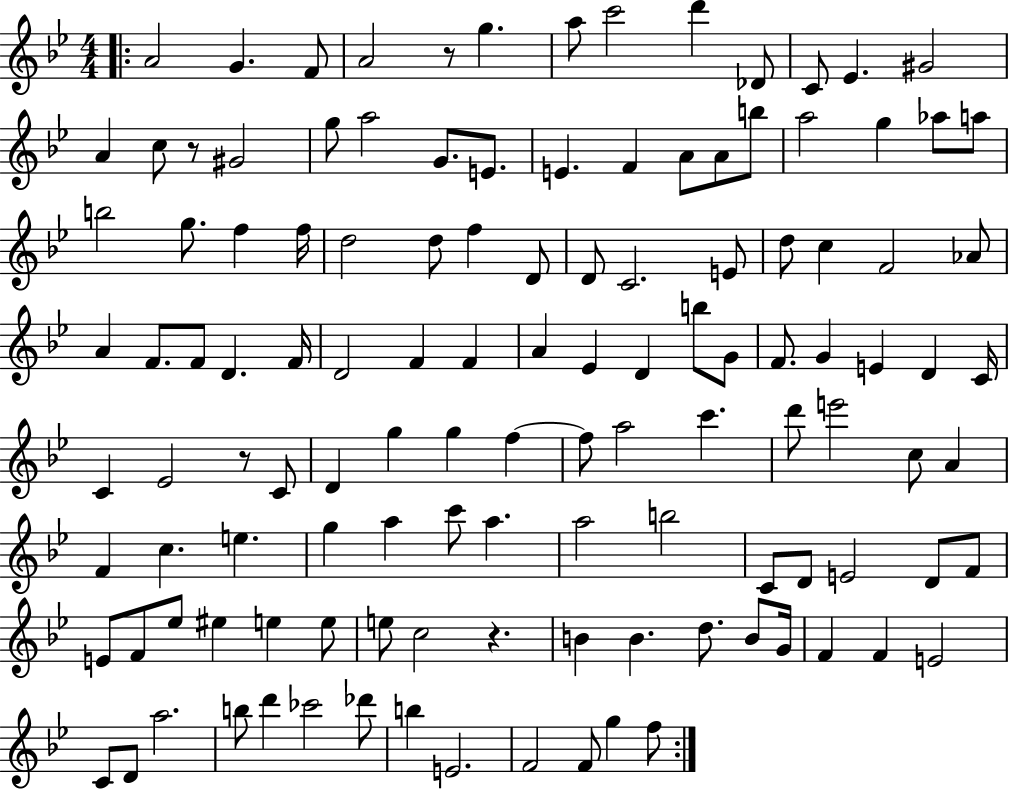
{
  \clef treble
  \numericTimeSignature
  \time 4/4
  \key bes \major
  \repeat volta 2 { \bar ".|:" a'2 g'4. f'8 | a'2 r8 g''4. | a''8 c'''2 d'''4 des'8 | c'8 ees'4. gis'2 | \break a'4 c''8 r8 gis'2 | g''8 a''2 g'8. e'8. | e'4. f'4 a'8 a'8 b''8 | a''2 g''4 aes''8 a''8 | \break b''2 g''8. f''4 f''16 | d''2 d''8 f''4 d'8 | d'8 c'2. e'8 | d''8 c''4 f'2 aes'8 | \break a'4 f'8. f'8 d'4. f'16 | d'2 f'4 f'4 | a'4 ees'4 d'4 b''8 g'8 | f'8. g'4 e'4 d'4 c'16 | \break c'4 ees'2 r8 c'8 | d'4 g''4 g''4 f''4~ | f''8 a''2 c'''4. | d'''8 e'''2 c''8 a'4 | \break f'4 c''4. e''4. | g''4 a''4 c'''8 a''4. | a''2 b''2 | c'8 d'8 e'2 d'8 f'8 | \break e'8 f'8 ees''8 eis''4 e''4 e''8 | e''8 c''2 r4. | b'4 b'4. d''8. b'8 g'16 | f'4 f'4 e'2 | \break c'8 d'8 a''2. | b''8 d'''4 ces'''2 des'''8 | b''4 e'2. | f'2 f'8 g''4 f''8 | \break }
}